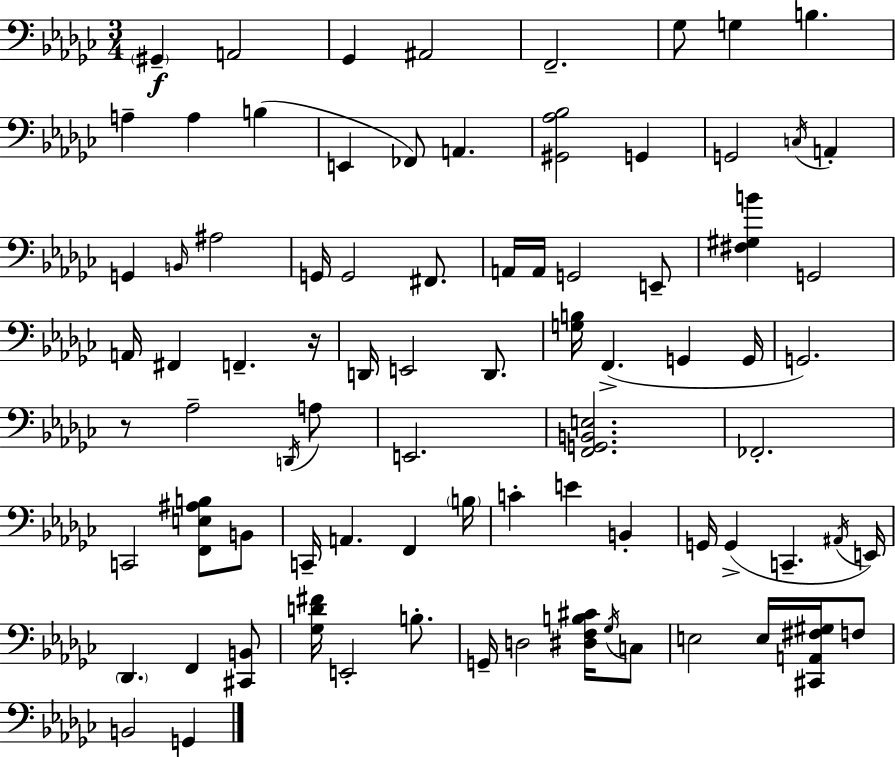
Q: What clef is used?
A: bass